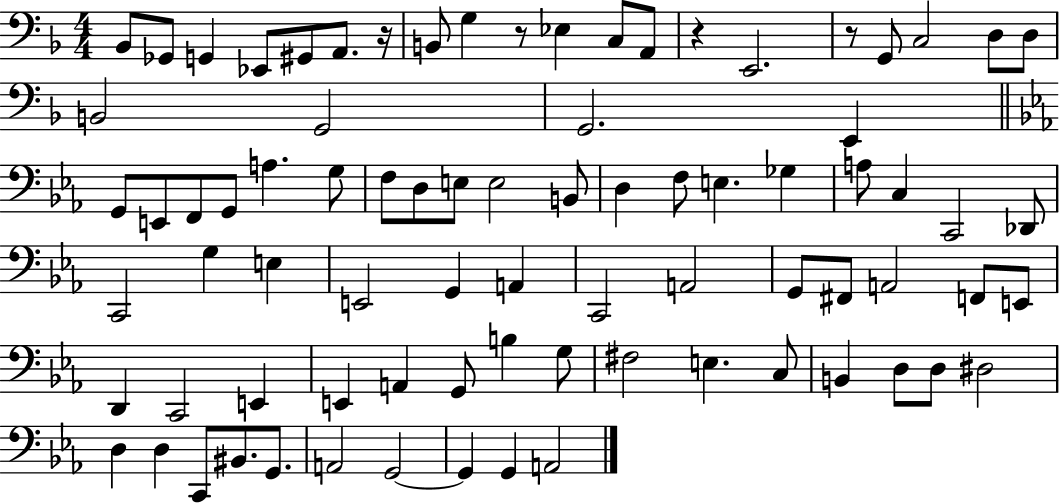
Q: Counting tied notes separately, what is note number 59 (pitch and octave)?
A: B3